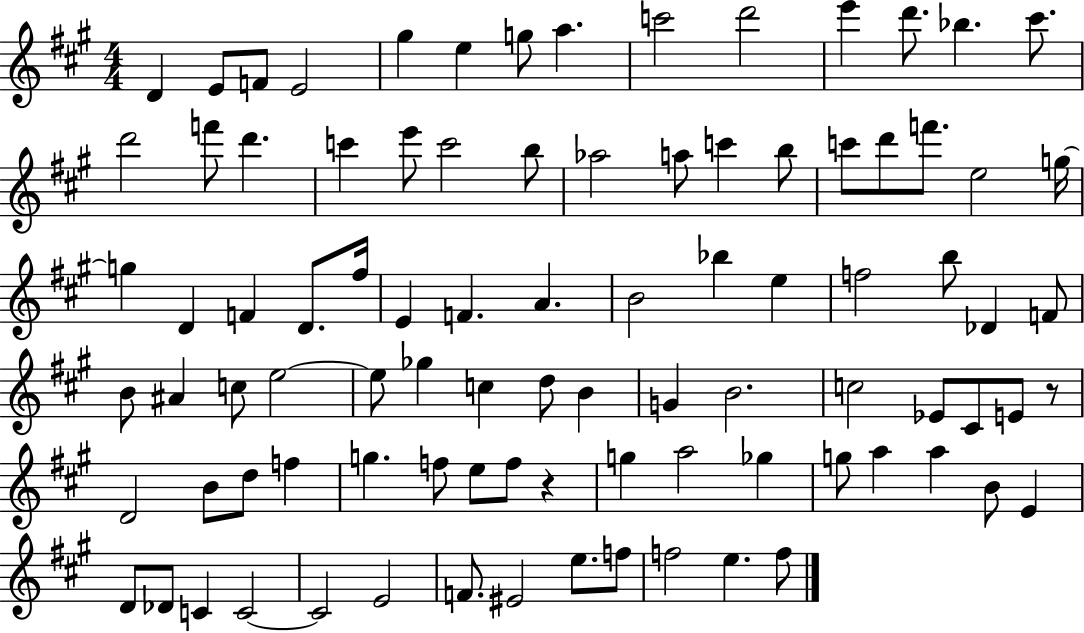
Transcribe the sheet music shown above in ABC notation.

X:1
T:
M:4/4
L:1/8
K:A
D2 E =F E4 | g2 e2 =g a3 | =c'4 d'4 | e'2 d'3/2 _b3 c'3/2 |
d'4 =f' d'3 | =c'2 e' =c'4 b | _a4 =a =c'2 b | =c' d' =f'3/2 e4 =g/2- |
=g2 D2 =F2 D3/2 ^f/2 | E2 =F3 A3 | B4 _b2 e2 | =f4 b _D2 =F |
B ^A2 =c e4- | e _g2 =c2 d B2 | =G2 B6 | =c4 _E ^C =E z |
D4 B d =f2 | =g3 =f e =f z2 | =g2 a4 _g2 | =g a2 a2 B E2 |
D _D =C2 =C4- | =C4 E4 | =F3/2 ^E4 =e3/2 =f | =f4 e3 =f |]